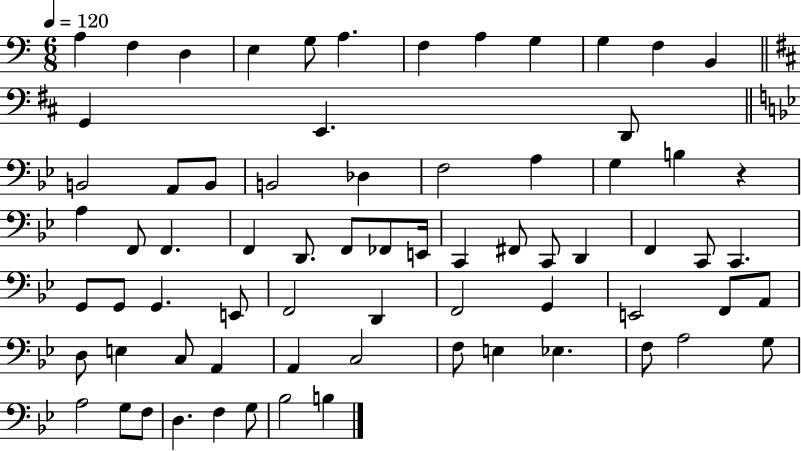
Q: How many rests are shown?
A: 1